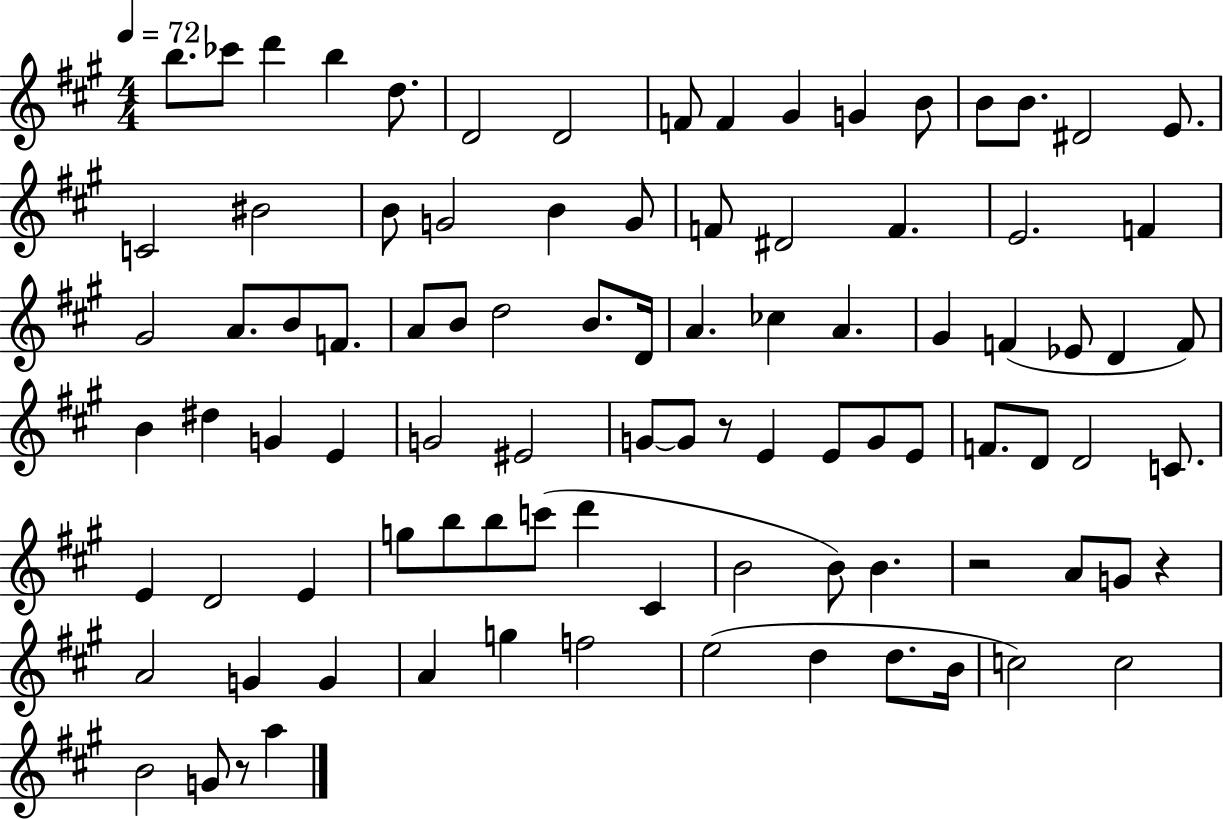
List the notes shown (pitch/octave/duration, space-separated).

B5/e. Cb6/e D6/q B5/q D5/e. D4/h D4/h F4/e F4/q G#4/q G4/q B4/e B4/e B4/e. D#4/h E4/e. C4/h B#4/h B4/e G4/h B4/q G4/e F4/e D#4/h F4/q. E4/h. F4/q G#4/h A4/e. B4/e F4/e. A4/e B4/e D5/h B4/e. D4/s A4/q. Cb5/q A4/q. G#4/q F4/q Eb4/e D4/q F4/e B4/q D#5/q G4/q E4/q G4/h E#4/h G4/e G4/e R/e E4/q E4/e G4/e E4/e F4/e. D4/e D4/h C4/e. E4/q D4/h E4/q G5/e B5/e B5/e C6/e D6/q C#4/q B4/h B4/e B4/q. R/h A4/e G4/e R/q A4/h G4/q G4/q A4/q G5/q F5/h E5/h D5/q D5/e. B4/s C5/h C5/h B4/h G4/e R/e A5/q